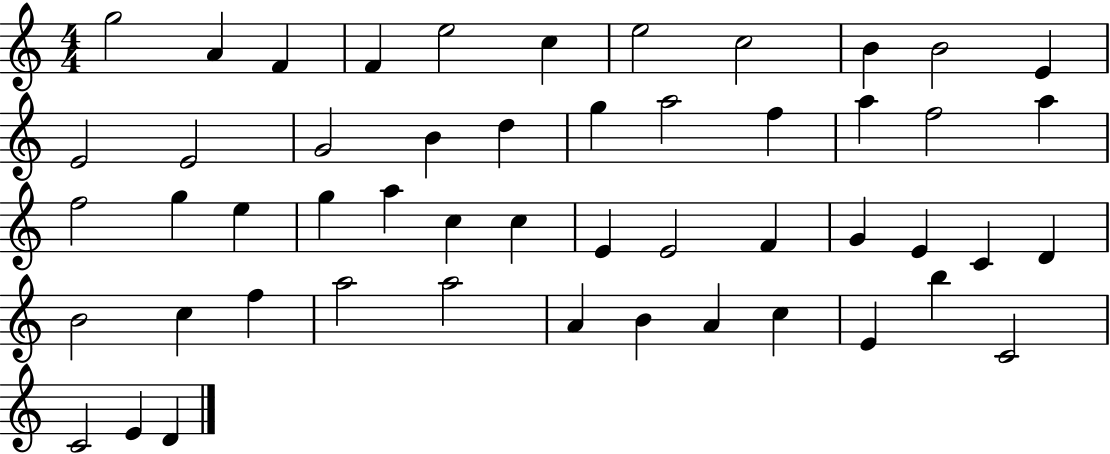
{
  \clef treble
  \numericTimeSignature
  \time 4/4
  \key c \major
  g''2 a'4 f'4 | f'4 e''2 c''4 | e''2 c''2 | b'4 b'2 e'4 | \break e'2 e'2 | g'2 b'4 d''4 | g''4 a''2 f''4 | a''4 f''2 a''4 | \break f''2 g''4 e''4 | g''4 a''4 c''4 c''4 | e'4 e'2 f'4 | g'4 e'4 c'4 d'4 | \break b'2 c''4 f''4 | a''2 a''2 | a'4 b'4 a'4 c''4 | e'4 b''4 c'2 | \break c'2 e'4 d'4 | \bar "|."
}